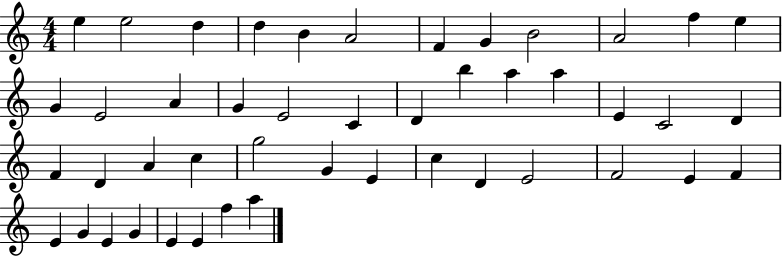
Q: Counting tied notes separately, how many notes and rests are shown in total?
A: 46